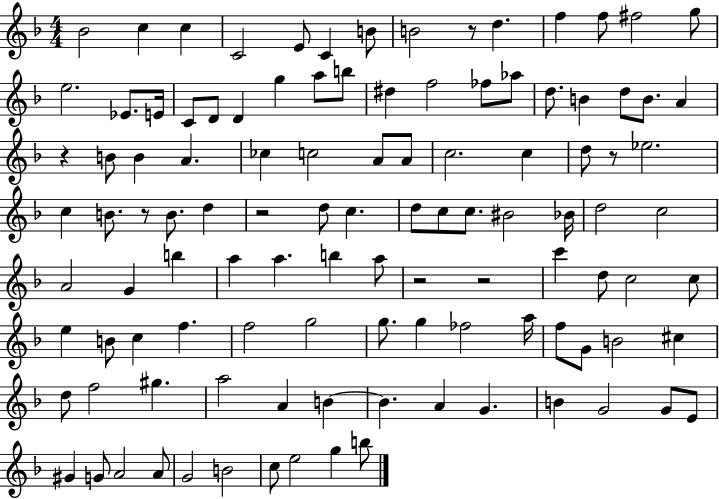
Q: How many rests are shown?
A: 7